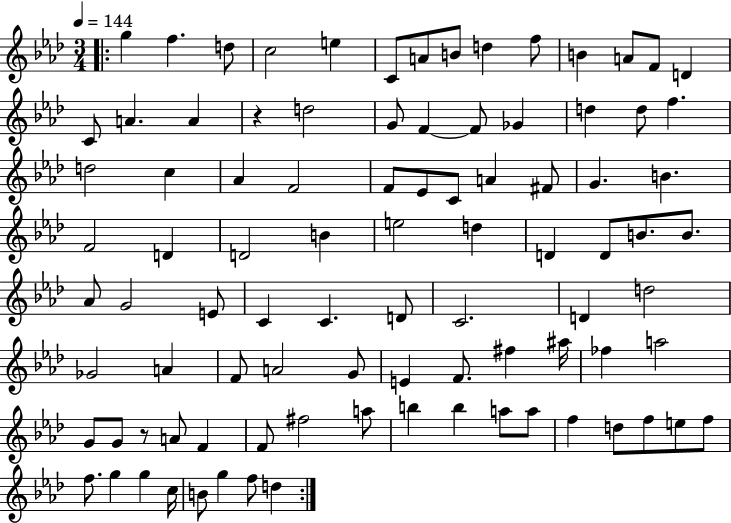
{
  \clef treble
  \numericTimeSignature
  \time 3/4
  \key aes \major
  \tempo 4 = 144
  \repeat volta 2 { \bar ".|:" g''4 f''4. d''8 | c''2 e''4 | c'8 a'8 b'8 d''4 f''8 | b'4 a'8 f'8 d'4 | \break c'8 a'4. a'4 | r4 d''2 | g'8 f'4~ f'8 ges'4 | d''4 d''8 f''4. | \break d''2 c''4 | aes'4 f'2 | f'8 ees'8 c'8 a'4 fis'8 | g'4. b'4. | \break f'2 d'4 | d'2 b'4 | e''2 d''4 | d'4 d'8 b'8. b'8. | \break aes'8 g'2 e'8 | c'4 c'4. d'8 | c'2. | d'4 d''2 | \break ges'2 a'4 | f'8 a'2 g'8 | e'4 f'8. fis''4 ais''16 | fes''4 a''2 | \break g'8 g'8 r8 a'8 f'4 | f'8 fis''2 a''8 | b''4 b''4 a''8 a''8 | f''4 d''8 f''8 e''8 f''8 | \break f''8. g''4 g''4 c''16 | b'8 g''4 f''8 d''4 | }
}